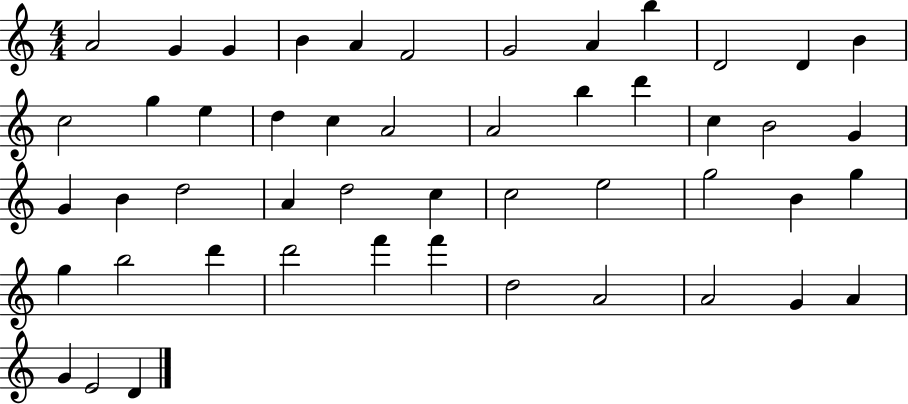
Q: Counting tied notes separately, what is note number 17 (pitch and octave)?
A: C5